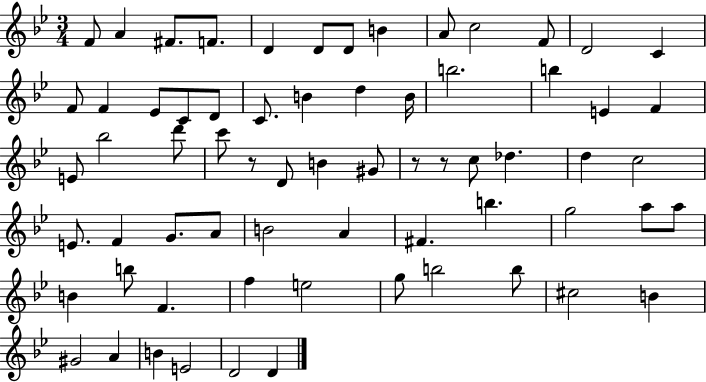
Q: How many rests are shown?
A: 3